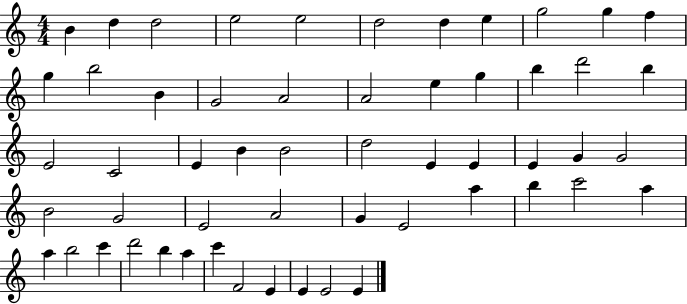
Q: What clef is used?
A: treble